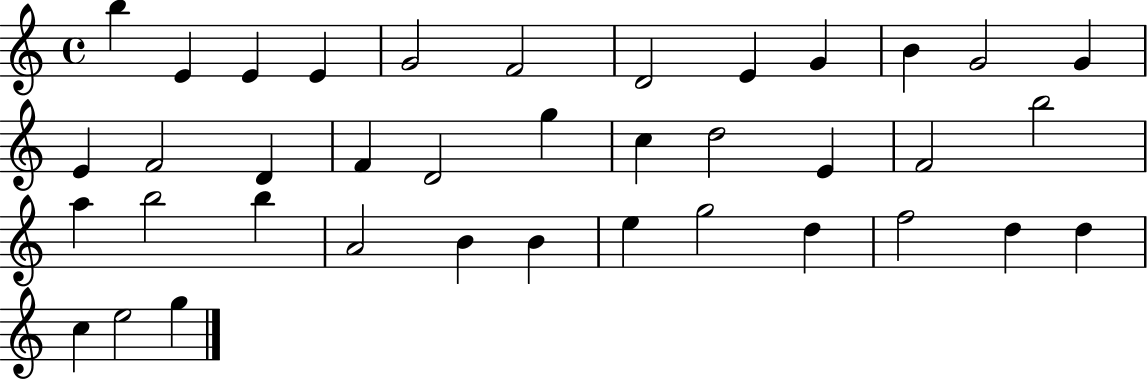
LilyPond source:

{
  \clef treble
  \time 4/4
  \defaultTimeSignature
  \key c \major
  b''4 e'4 e'4 e'4 | g'2 f'2 | d'2 e'4 g'4 | b'4 g'2 g'4 | \break e'4 f'2 d'4 | f'4 d'2 g''4 | c''4 d''2 e'4 | f'2 b''2 | \break a''4 b''2 b''4 | a'2 b'4 b'4 | e''4 g''2 d''4 | f''2 d''4 d''4 | \break c''4 e''2 g''4 | \bar "|."
}